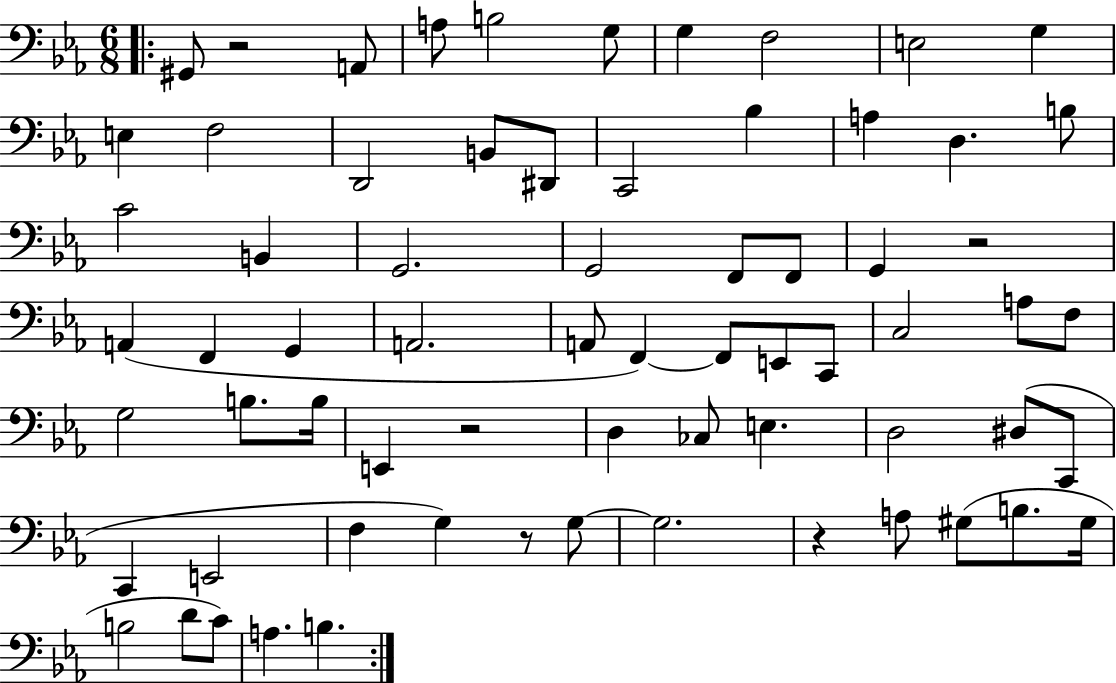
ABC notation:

X:1
T:
M:6/8
L:1/8
K:Eb clef=bass
|: ^G,, z4 =A,, | =A, =B,4 G, | G,2 F,4 | =E,4 G,2 |
=E,2 F,4 | D,,4 =B,, ^D,, | C,,4 B,2 | =A,2 D,3 =B, |
C4 =B,,2 | G,,6 | G,,4 F,, F,, | G,,2 z4 |
(=A,,2 F,,2 G,,2 | =A,,6 | =A,, F,,2-) F,, =E,, C,, | C,4 =A, F, |
G,4 =B,3/2 =B,/2 | =E,,2 z4 | D,2 _C, =E,3 | D,4 (^D, C,, |
C,,2 =E,,4 | F,2 G,2) z G,- | G,6 | z2 =A, (^G, =B,3/2 ^G,/2 |
=B,4 D C) | =A,3 =B,3 :|